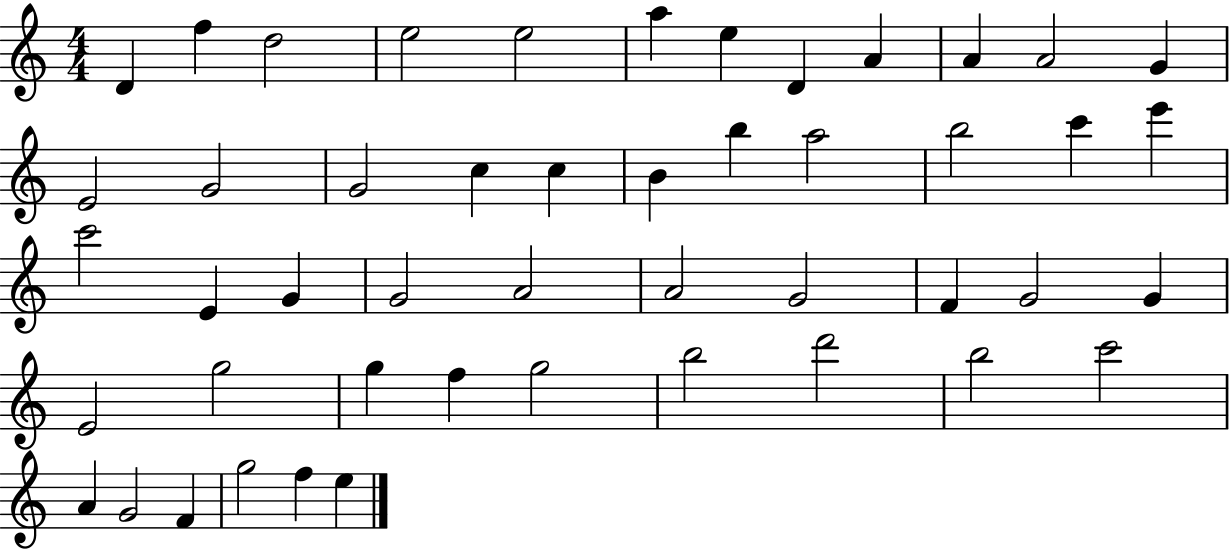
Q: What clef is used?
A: treble